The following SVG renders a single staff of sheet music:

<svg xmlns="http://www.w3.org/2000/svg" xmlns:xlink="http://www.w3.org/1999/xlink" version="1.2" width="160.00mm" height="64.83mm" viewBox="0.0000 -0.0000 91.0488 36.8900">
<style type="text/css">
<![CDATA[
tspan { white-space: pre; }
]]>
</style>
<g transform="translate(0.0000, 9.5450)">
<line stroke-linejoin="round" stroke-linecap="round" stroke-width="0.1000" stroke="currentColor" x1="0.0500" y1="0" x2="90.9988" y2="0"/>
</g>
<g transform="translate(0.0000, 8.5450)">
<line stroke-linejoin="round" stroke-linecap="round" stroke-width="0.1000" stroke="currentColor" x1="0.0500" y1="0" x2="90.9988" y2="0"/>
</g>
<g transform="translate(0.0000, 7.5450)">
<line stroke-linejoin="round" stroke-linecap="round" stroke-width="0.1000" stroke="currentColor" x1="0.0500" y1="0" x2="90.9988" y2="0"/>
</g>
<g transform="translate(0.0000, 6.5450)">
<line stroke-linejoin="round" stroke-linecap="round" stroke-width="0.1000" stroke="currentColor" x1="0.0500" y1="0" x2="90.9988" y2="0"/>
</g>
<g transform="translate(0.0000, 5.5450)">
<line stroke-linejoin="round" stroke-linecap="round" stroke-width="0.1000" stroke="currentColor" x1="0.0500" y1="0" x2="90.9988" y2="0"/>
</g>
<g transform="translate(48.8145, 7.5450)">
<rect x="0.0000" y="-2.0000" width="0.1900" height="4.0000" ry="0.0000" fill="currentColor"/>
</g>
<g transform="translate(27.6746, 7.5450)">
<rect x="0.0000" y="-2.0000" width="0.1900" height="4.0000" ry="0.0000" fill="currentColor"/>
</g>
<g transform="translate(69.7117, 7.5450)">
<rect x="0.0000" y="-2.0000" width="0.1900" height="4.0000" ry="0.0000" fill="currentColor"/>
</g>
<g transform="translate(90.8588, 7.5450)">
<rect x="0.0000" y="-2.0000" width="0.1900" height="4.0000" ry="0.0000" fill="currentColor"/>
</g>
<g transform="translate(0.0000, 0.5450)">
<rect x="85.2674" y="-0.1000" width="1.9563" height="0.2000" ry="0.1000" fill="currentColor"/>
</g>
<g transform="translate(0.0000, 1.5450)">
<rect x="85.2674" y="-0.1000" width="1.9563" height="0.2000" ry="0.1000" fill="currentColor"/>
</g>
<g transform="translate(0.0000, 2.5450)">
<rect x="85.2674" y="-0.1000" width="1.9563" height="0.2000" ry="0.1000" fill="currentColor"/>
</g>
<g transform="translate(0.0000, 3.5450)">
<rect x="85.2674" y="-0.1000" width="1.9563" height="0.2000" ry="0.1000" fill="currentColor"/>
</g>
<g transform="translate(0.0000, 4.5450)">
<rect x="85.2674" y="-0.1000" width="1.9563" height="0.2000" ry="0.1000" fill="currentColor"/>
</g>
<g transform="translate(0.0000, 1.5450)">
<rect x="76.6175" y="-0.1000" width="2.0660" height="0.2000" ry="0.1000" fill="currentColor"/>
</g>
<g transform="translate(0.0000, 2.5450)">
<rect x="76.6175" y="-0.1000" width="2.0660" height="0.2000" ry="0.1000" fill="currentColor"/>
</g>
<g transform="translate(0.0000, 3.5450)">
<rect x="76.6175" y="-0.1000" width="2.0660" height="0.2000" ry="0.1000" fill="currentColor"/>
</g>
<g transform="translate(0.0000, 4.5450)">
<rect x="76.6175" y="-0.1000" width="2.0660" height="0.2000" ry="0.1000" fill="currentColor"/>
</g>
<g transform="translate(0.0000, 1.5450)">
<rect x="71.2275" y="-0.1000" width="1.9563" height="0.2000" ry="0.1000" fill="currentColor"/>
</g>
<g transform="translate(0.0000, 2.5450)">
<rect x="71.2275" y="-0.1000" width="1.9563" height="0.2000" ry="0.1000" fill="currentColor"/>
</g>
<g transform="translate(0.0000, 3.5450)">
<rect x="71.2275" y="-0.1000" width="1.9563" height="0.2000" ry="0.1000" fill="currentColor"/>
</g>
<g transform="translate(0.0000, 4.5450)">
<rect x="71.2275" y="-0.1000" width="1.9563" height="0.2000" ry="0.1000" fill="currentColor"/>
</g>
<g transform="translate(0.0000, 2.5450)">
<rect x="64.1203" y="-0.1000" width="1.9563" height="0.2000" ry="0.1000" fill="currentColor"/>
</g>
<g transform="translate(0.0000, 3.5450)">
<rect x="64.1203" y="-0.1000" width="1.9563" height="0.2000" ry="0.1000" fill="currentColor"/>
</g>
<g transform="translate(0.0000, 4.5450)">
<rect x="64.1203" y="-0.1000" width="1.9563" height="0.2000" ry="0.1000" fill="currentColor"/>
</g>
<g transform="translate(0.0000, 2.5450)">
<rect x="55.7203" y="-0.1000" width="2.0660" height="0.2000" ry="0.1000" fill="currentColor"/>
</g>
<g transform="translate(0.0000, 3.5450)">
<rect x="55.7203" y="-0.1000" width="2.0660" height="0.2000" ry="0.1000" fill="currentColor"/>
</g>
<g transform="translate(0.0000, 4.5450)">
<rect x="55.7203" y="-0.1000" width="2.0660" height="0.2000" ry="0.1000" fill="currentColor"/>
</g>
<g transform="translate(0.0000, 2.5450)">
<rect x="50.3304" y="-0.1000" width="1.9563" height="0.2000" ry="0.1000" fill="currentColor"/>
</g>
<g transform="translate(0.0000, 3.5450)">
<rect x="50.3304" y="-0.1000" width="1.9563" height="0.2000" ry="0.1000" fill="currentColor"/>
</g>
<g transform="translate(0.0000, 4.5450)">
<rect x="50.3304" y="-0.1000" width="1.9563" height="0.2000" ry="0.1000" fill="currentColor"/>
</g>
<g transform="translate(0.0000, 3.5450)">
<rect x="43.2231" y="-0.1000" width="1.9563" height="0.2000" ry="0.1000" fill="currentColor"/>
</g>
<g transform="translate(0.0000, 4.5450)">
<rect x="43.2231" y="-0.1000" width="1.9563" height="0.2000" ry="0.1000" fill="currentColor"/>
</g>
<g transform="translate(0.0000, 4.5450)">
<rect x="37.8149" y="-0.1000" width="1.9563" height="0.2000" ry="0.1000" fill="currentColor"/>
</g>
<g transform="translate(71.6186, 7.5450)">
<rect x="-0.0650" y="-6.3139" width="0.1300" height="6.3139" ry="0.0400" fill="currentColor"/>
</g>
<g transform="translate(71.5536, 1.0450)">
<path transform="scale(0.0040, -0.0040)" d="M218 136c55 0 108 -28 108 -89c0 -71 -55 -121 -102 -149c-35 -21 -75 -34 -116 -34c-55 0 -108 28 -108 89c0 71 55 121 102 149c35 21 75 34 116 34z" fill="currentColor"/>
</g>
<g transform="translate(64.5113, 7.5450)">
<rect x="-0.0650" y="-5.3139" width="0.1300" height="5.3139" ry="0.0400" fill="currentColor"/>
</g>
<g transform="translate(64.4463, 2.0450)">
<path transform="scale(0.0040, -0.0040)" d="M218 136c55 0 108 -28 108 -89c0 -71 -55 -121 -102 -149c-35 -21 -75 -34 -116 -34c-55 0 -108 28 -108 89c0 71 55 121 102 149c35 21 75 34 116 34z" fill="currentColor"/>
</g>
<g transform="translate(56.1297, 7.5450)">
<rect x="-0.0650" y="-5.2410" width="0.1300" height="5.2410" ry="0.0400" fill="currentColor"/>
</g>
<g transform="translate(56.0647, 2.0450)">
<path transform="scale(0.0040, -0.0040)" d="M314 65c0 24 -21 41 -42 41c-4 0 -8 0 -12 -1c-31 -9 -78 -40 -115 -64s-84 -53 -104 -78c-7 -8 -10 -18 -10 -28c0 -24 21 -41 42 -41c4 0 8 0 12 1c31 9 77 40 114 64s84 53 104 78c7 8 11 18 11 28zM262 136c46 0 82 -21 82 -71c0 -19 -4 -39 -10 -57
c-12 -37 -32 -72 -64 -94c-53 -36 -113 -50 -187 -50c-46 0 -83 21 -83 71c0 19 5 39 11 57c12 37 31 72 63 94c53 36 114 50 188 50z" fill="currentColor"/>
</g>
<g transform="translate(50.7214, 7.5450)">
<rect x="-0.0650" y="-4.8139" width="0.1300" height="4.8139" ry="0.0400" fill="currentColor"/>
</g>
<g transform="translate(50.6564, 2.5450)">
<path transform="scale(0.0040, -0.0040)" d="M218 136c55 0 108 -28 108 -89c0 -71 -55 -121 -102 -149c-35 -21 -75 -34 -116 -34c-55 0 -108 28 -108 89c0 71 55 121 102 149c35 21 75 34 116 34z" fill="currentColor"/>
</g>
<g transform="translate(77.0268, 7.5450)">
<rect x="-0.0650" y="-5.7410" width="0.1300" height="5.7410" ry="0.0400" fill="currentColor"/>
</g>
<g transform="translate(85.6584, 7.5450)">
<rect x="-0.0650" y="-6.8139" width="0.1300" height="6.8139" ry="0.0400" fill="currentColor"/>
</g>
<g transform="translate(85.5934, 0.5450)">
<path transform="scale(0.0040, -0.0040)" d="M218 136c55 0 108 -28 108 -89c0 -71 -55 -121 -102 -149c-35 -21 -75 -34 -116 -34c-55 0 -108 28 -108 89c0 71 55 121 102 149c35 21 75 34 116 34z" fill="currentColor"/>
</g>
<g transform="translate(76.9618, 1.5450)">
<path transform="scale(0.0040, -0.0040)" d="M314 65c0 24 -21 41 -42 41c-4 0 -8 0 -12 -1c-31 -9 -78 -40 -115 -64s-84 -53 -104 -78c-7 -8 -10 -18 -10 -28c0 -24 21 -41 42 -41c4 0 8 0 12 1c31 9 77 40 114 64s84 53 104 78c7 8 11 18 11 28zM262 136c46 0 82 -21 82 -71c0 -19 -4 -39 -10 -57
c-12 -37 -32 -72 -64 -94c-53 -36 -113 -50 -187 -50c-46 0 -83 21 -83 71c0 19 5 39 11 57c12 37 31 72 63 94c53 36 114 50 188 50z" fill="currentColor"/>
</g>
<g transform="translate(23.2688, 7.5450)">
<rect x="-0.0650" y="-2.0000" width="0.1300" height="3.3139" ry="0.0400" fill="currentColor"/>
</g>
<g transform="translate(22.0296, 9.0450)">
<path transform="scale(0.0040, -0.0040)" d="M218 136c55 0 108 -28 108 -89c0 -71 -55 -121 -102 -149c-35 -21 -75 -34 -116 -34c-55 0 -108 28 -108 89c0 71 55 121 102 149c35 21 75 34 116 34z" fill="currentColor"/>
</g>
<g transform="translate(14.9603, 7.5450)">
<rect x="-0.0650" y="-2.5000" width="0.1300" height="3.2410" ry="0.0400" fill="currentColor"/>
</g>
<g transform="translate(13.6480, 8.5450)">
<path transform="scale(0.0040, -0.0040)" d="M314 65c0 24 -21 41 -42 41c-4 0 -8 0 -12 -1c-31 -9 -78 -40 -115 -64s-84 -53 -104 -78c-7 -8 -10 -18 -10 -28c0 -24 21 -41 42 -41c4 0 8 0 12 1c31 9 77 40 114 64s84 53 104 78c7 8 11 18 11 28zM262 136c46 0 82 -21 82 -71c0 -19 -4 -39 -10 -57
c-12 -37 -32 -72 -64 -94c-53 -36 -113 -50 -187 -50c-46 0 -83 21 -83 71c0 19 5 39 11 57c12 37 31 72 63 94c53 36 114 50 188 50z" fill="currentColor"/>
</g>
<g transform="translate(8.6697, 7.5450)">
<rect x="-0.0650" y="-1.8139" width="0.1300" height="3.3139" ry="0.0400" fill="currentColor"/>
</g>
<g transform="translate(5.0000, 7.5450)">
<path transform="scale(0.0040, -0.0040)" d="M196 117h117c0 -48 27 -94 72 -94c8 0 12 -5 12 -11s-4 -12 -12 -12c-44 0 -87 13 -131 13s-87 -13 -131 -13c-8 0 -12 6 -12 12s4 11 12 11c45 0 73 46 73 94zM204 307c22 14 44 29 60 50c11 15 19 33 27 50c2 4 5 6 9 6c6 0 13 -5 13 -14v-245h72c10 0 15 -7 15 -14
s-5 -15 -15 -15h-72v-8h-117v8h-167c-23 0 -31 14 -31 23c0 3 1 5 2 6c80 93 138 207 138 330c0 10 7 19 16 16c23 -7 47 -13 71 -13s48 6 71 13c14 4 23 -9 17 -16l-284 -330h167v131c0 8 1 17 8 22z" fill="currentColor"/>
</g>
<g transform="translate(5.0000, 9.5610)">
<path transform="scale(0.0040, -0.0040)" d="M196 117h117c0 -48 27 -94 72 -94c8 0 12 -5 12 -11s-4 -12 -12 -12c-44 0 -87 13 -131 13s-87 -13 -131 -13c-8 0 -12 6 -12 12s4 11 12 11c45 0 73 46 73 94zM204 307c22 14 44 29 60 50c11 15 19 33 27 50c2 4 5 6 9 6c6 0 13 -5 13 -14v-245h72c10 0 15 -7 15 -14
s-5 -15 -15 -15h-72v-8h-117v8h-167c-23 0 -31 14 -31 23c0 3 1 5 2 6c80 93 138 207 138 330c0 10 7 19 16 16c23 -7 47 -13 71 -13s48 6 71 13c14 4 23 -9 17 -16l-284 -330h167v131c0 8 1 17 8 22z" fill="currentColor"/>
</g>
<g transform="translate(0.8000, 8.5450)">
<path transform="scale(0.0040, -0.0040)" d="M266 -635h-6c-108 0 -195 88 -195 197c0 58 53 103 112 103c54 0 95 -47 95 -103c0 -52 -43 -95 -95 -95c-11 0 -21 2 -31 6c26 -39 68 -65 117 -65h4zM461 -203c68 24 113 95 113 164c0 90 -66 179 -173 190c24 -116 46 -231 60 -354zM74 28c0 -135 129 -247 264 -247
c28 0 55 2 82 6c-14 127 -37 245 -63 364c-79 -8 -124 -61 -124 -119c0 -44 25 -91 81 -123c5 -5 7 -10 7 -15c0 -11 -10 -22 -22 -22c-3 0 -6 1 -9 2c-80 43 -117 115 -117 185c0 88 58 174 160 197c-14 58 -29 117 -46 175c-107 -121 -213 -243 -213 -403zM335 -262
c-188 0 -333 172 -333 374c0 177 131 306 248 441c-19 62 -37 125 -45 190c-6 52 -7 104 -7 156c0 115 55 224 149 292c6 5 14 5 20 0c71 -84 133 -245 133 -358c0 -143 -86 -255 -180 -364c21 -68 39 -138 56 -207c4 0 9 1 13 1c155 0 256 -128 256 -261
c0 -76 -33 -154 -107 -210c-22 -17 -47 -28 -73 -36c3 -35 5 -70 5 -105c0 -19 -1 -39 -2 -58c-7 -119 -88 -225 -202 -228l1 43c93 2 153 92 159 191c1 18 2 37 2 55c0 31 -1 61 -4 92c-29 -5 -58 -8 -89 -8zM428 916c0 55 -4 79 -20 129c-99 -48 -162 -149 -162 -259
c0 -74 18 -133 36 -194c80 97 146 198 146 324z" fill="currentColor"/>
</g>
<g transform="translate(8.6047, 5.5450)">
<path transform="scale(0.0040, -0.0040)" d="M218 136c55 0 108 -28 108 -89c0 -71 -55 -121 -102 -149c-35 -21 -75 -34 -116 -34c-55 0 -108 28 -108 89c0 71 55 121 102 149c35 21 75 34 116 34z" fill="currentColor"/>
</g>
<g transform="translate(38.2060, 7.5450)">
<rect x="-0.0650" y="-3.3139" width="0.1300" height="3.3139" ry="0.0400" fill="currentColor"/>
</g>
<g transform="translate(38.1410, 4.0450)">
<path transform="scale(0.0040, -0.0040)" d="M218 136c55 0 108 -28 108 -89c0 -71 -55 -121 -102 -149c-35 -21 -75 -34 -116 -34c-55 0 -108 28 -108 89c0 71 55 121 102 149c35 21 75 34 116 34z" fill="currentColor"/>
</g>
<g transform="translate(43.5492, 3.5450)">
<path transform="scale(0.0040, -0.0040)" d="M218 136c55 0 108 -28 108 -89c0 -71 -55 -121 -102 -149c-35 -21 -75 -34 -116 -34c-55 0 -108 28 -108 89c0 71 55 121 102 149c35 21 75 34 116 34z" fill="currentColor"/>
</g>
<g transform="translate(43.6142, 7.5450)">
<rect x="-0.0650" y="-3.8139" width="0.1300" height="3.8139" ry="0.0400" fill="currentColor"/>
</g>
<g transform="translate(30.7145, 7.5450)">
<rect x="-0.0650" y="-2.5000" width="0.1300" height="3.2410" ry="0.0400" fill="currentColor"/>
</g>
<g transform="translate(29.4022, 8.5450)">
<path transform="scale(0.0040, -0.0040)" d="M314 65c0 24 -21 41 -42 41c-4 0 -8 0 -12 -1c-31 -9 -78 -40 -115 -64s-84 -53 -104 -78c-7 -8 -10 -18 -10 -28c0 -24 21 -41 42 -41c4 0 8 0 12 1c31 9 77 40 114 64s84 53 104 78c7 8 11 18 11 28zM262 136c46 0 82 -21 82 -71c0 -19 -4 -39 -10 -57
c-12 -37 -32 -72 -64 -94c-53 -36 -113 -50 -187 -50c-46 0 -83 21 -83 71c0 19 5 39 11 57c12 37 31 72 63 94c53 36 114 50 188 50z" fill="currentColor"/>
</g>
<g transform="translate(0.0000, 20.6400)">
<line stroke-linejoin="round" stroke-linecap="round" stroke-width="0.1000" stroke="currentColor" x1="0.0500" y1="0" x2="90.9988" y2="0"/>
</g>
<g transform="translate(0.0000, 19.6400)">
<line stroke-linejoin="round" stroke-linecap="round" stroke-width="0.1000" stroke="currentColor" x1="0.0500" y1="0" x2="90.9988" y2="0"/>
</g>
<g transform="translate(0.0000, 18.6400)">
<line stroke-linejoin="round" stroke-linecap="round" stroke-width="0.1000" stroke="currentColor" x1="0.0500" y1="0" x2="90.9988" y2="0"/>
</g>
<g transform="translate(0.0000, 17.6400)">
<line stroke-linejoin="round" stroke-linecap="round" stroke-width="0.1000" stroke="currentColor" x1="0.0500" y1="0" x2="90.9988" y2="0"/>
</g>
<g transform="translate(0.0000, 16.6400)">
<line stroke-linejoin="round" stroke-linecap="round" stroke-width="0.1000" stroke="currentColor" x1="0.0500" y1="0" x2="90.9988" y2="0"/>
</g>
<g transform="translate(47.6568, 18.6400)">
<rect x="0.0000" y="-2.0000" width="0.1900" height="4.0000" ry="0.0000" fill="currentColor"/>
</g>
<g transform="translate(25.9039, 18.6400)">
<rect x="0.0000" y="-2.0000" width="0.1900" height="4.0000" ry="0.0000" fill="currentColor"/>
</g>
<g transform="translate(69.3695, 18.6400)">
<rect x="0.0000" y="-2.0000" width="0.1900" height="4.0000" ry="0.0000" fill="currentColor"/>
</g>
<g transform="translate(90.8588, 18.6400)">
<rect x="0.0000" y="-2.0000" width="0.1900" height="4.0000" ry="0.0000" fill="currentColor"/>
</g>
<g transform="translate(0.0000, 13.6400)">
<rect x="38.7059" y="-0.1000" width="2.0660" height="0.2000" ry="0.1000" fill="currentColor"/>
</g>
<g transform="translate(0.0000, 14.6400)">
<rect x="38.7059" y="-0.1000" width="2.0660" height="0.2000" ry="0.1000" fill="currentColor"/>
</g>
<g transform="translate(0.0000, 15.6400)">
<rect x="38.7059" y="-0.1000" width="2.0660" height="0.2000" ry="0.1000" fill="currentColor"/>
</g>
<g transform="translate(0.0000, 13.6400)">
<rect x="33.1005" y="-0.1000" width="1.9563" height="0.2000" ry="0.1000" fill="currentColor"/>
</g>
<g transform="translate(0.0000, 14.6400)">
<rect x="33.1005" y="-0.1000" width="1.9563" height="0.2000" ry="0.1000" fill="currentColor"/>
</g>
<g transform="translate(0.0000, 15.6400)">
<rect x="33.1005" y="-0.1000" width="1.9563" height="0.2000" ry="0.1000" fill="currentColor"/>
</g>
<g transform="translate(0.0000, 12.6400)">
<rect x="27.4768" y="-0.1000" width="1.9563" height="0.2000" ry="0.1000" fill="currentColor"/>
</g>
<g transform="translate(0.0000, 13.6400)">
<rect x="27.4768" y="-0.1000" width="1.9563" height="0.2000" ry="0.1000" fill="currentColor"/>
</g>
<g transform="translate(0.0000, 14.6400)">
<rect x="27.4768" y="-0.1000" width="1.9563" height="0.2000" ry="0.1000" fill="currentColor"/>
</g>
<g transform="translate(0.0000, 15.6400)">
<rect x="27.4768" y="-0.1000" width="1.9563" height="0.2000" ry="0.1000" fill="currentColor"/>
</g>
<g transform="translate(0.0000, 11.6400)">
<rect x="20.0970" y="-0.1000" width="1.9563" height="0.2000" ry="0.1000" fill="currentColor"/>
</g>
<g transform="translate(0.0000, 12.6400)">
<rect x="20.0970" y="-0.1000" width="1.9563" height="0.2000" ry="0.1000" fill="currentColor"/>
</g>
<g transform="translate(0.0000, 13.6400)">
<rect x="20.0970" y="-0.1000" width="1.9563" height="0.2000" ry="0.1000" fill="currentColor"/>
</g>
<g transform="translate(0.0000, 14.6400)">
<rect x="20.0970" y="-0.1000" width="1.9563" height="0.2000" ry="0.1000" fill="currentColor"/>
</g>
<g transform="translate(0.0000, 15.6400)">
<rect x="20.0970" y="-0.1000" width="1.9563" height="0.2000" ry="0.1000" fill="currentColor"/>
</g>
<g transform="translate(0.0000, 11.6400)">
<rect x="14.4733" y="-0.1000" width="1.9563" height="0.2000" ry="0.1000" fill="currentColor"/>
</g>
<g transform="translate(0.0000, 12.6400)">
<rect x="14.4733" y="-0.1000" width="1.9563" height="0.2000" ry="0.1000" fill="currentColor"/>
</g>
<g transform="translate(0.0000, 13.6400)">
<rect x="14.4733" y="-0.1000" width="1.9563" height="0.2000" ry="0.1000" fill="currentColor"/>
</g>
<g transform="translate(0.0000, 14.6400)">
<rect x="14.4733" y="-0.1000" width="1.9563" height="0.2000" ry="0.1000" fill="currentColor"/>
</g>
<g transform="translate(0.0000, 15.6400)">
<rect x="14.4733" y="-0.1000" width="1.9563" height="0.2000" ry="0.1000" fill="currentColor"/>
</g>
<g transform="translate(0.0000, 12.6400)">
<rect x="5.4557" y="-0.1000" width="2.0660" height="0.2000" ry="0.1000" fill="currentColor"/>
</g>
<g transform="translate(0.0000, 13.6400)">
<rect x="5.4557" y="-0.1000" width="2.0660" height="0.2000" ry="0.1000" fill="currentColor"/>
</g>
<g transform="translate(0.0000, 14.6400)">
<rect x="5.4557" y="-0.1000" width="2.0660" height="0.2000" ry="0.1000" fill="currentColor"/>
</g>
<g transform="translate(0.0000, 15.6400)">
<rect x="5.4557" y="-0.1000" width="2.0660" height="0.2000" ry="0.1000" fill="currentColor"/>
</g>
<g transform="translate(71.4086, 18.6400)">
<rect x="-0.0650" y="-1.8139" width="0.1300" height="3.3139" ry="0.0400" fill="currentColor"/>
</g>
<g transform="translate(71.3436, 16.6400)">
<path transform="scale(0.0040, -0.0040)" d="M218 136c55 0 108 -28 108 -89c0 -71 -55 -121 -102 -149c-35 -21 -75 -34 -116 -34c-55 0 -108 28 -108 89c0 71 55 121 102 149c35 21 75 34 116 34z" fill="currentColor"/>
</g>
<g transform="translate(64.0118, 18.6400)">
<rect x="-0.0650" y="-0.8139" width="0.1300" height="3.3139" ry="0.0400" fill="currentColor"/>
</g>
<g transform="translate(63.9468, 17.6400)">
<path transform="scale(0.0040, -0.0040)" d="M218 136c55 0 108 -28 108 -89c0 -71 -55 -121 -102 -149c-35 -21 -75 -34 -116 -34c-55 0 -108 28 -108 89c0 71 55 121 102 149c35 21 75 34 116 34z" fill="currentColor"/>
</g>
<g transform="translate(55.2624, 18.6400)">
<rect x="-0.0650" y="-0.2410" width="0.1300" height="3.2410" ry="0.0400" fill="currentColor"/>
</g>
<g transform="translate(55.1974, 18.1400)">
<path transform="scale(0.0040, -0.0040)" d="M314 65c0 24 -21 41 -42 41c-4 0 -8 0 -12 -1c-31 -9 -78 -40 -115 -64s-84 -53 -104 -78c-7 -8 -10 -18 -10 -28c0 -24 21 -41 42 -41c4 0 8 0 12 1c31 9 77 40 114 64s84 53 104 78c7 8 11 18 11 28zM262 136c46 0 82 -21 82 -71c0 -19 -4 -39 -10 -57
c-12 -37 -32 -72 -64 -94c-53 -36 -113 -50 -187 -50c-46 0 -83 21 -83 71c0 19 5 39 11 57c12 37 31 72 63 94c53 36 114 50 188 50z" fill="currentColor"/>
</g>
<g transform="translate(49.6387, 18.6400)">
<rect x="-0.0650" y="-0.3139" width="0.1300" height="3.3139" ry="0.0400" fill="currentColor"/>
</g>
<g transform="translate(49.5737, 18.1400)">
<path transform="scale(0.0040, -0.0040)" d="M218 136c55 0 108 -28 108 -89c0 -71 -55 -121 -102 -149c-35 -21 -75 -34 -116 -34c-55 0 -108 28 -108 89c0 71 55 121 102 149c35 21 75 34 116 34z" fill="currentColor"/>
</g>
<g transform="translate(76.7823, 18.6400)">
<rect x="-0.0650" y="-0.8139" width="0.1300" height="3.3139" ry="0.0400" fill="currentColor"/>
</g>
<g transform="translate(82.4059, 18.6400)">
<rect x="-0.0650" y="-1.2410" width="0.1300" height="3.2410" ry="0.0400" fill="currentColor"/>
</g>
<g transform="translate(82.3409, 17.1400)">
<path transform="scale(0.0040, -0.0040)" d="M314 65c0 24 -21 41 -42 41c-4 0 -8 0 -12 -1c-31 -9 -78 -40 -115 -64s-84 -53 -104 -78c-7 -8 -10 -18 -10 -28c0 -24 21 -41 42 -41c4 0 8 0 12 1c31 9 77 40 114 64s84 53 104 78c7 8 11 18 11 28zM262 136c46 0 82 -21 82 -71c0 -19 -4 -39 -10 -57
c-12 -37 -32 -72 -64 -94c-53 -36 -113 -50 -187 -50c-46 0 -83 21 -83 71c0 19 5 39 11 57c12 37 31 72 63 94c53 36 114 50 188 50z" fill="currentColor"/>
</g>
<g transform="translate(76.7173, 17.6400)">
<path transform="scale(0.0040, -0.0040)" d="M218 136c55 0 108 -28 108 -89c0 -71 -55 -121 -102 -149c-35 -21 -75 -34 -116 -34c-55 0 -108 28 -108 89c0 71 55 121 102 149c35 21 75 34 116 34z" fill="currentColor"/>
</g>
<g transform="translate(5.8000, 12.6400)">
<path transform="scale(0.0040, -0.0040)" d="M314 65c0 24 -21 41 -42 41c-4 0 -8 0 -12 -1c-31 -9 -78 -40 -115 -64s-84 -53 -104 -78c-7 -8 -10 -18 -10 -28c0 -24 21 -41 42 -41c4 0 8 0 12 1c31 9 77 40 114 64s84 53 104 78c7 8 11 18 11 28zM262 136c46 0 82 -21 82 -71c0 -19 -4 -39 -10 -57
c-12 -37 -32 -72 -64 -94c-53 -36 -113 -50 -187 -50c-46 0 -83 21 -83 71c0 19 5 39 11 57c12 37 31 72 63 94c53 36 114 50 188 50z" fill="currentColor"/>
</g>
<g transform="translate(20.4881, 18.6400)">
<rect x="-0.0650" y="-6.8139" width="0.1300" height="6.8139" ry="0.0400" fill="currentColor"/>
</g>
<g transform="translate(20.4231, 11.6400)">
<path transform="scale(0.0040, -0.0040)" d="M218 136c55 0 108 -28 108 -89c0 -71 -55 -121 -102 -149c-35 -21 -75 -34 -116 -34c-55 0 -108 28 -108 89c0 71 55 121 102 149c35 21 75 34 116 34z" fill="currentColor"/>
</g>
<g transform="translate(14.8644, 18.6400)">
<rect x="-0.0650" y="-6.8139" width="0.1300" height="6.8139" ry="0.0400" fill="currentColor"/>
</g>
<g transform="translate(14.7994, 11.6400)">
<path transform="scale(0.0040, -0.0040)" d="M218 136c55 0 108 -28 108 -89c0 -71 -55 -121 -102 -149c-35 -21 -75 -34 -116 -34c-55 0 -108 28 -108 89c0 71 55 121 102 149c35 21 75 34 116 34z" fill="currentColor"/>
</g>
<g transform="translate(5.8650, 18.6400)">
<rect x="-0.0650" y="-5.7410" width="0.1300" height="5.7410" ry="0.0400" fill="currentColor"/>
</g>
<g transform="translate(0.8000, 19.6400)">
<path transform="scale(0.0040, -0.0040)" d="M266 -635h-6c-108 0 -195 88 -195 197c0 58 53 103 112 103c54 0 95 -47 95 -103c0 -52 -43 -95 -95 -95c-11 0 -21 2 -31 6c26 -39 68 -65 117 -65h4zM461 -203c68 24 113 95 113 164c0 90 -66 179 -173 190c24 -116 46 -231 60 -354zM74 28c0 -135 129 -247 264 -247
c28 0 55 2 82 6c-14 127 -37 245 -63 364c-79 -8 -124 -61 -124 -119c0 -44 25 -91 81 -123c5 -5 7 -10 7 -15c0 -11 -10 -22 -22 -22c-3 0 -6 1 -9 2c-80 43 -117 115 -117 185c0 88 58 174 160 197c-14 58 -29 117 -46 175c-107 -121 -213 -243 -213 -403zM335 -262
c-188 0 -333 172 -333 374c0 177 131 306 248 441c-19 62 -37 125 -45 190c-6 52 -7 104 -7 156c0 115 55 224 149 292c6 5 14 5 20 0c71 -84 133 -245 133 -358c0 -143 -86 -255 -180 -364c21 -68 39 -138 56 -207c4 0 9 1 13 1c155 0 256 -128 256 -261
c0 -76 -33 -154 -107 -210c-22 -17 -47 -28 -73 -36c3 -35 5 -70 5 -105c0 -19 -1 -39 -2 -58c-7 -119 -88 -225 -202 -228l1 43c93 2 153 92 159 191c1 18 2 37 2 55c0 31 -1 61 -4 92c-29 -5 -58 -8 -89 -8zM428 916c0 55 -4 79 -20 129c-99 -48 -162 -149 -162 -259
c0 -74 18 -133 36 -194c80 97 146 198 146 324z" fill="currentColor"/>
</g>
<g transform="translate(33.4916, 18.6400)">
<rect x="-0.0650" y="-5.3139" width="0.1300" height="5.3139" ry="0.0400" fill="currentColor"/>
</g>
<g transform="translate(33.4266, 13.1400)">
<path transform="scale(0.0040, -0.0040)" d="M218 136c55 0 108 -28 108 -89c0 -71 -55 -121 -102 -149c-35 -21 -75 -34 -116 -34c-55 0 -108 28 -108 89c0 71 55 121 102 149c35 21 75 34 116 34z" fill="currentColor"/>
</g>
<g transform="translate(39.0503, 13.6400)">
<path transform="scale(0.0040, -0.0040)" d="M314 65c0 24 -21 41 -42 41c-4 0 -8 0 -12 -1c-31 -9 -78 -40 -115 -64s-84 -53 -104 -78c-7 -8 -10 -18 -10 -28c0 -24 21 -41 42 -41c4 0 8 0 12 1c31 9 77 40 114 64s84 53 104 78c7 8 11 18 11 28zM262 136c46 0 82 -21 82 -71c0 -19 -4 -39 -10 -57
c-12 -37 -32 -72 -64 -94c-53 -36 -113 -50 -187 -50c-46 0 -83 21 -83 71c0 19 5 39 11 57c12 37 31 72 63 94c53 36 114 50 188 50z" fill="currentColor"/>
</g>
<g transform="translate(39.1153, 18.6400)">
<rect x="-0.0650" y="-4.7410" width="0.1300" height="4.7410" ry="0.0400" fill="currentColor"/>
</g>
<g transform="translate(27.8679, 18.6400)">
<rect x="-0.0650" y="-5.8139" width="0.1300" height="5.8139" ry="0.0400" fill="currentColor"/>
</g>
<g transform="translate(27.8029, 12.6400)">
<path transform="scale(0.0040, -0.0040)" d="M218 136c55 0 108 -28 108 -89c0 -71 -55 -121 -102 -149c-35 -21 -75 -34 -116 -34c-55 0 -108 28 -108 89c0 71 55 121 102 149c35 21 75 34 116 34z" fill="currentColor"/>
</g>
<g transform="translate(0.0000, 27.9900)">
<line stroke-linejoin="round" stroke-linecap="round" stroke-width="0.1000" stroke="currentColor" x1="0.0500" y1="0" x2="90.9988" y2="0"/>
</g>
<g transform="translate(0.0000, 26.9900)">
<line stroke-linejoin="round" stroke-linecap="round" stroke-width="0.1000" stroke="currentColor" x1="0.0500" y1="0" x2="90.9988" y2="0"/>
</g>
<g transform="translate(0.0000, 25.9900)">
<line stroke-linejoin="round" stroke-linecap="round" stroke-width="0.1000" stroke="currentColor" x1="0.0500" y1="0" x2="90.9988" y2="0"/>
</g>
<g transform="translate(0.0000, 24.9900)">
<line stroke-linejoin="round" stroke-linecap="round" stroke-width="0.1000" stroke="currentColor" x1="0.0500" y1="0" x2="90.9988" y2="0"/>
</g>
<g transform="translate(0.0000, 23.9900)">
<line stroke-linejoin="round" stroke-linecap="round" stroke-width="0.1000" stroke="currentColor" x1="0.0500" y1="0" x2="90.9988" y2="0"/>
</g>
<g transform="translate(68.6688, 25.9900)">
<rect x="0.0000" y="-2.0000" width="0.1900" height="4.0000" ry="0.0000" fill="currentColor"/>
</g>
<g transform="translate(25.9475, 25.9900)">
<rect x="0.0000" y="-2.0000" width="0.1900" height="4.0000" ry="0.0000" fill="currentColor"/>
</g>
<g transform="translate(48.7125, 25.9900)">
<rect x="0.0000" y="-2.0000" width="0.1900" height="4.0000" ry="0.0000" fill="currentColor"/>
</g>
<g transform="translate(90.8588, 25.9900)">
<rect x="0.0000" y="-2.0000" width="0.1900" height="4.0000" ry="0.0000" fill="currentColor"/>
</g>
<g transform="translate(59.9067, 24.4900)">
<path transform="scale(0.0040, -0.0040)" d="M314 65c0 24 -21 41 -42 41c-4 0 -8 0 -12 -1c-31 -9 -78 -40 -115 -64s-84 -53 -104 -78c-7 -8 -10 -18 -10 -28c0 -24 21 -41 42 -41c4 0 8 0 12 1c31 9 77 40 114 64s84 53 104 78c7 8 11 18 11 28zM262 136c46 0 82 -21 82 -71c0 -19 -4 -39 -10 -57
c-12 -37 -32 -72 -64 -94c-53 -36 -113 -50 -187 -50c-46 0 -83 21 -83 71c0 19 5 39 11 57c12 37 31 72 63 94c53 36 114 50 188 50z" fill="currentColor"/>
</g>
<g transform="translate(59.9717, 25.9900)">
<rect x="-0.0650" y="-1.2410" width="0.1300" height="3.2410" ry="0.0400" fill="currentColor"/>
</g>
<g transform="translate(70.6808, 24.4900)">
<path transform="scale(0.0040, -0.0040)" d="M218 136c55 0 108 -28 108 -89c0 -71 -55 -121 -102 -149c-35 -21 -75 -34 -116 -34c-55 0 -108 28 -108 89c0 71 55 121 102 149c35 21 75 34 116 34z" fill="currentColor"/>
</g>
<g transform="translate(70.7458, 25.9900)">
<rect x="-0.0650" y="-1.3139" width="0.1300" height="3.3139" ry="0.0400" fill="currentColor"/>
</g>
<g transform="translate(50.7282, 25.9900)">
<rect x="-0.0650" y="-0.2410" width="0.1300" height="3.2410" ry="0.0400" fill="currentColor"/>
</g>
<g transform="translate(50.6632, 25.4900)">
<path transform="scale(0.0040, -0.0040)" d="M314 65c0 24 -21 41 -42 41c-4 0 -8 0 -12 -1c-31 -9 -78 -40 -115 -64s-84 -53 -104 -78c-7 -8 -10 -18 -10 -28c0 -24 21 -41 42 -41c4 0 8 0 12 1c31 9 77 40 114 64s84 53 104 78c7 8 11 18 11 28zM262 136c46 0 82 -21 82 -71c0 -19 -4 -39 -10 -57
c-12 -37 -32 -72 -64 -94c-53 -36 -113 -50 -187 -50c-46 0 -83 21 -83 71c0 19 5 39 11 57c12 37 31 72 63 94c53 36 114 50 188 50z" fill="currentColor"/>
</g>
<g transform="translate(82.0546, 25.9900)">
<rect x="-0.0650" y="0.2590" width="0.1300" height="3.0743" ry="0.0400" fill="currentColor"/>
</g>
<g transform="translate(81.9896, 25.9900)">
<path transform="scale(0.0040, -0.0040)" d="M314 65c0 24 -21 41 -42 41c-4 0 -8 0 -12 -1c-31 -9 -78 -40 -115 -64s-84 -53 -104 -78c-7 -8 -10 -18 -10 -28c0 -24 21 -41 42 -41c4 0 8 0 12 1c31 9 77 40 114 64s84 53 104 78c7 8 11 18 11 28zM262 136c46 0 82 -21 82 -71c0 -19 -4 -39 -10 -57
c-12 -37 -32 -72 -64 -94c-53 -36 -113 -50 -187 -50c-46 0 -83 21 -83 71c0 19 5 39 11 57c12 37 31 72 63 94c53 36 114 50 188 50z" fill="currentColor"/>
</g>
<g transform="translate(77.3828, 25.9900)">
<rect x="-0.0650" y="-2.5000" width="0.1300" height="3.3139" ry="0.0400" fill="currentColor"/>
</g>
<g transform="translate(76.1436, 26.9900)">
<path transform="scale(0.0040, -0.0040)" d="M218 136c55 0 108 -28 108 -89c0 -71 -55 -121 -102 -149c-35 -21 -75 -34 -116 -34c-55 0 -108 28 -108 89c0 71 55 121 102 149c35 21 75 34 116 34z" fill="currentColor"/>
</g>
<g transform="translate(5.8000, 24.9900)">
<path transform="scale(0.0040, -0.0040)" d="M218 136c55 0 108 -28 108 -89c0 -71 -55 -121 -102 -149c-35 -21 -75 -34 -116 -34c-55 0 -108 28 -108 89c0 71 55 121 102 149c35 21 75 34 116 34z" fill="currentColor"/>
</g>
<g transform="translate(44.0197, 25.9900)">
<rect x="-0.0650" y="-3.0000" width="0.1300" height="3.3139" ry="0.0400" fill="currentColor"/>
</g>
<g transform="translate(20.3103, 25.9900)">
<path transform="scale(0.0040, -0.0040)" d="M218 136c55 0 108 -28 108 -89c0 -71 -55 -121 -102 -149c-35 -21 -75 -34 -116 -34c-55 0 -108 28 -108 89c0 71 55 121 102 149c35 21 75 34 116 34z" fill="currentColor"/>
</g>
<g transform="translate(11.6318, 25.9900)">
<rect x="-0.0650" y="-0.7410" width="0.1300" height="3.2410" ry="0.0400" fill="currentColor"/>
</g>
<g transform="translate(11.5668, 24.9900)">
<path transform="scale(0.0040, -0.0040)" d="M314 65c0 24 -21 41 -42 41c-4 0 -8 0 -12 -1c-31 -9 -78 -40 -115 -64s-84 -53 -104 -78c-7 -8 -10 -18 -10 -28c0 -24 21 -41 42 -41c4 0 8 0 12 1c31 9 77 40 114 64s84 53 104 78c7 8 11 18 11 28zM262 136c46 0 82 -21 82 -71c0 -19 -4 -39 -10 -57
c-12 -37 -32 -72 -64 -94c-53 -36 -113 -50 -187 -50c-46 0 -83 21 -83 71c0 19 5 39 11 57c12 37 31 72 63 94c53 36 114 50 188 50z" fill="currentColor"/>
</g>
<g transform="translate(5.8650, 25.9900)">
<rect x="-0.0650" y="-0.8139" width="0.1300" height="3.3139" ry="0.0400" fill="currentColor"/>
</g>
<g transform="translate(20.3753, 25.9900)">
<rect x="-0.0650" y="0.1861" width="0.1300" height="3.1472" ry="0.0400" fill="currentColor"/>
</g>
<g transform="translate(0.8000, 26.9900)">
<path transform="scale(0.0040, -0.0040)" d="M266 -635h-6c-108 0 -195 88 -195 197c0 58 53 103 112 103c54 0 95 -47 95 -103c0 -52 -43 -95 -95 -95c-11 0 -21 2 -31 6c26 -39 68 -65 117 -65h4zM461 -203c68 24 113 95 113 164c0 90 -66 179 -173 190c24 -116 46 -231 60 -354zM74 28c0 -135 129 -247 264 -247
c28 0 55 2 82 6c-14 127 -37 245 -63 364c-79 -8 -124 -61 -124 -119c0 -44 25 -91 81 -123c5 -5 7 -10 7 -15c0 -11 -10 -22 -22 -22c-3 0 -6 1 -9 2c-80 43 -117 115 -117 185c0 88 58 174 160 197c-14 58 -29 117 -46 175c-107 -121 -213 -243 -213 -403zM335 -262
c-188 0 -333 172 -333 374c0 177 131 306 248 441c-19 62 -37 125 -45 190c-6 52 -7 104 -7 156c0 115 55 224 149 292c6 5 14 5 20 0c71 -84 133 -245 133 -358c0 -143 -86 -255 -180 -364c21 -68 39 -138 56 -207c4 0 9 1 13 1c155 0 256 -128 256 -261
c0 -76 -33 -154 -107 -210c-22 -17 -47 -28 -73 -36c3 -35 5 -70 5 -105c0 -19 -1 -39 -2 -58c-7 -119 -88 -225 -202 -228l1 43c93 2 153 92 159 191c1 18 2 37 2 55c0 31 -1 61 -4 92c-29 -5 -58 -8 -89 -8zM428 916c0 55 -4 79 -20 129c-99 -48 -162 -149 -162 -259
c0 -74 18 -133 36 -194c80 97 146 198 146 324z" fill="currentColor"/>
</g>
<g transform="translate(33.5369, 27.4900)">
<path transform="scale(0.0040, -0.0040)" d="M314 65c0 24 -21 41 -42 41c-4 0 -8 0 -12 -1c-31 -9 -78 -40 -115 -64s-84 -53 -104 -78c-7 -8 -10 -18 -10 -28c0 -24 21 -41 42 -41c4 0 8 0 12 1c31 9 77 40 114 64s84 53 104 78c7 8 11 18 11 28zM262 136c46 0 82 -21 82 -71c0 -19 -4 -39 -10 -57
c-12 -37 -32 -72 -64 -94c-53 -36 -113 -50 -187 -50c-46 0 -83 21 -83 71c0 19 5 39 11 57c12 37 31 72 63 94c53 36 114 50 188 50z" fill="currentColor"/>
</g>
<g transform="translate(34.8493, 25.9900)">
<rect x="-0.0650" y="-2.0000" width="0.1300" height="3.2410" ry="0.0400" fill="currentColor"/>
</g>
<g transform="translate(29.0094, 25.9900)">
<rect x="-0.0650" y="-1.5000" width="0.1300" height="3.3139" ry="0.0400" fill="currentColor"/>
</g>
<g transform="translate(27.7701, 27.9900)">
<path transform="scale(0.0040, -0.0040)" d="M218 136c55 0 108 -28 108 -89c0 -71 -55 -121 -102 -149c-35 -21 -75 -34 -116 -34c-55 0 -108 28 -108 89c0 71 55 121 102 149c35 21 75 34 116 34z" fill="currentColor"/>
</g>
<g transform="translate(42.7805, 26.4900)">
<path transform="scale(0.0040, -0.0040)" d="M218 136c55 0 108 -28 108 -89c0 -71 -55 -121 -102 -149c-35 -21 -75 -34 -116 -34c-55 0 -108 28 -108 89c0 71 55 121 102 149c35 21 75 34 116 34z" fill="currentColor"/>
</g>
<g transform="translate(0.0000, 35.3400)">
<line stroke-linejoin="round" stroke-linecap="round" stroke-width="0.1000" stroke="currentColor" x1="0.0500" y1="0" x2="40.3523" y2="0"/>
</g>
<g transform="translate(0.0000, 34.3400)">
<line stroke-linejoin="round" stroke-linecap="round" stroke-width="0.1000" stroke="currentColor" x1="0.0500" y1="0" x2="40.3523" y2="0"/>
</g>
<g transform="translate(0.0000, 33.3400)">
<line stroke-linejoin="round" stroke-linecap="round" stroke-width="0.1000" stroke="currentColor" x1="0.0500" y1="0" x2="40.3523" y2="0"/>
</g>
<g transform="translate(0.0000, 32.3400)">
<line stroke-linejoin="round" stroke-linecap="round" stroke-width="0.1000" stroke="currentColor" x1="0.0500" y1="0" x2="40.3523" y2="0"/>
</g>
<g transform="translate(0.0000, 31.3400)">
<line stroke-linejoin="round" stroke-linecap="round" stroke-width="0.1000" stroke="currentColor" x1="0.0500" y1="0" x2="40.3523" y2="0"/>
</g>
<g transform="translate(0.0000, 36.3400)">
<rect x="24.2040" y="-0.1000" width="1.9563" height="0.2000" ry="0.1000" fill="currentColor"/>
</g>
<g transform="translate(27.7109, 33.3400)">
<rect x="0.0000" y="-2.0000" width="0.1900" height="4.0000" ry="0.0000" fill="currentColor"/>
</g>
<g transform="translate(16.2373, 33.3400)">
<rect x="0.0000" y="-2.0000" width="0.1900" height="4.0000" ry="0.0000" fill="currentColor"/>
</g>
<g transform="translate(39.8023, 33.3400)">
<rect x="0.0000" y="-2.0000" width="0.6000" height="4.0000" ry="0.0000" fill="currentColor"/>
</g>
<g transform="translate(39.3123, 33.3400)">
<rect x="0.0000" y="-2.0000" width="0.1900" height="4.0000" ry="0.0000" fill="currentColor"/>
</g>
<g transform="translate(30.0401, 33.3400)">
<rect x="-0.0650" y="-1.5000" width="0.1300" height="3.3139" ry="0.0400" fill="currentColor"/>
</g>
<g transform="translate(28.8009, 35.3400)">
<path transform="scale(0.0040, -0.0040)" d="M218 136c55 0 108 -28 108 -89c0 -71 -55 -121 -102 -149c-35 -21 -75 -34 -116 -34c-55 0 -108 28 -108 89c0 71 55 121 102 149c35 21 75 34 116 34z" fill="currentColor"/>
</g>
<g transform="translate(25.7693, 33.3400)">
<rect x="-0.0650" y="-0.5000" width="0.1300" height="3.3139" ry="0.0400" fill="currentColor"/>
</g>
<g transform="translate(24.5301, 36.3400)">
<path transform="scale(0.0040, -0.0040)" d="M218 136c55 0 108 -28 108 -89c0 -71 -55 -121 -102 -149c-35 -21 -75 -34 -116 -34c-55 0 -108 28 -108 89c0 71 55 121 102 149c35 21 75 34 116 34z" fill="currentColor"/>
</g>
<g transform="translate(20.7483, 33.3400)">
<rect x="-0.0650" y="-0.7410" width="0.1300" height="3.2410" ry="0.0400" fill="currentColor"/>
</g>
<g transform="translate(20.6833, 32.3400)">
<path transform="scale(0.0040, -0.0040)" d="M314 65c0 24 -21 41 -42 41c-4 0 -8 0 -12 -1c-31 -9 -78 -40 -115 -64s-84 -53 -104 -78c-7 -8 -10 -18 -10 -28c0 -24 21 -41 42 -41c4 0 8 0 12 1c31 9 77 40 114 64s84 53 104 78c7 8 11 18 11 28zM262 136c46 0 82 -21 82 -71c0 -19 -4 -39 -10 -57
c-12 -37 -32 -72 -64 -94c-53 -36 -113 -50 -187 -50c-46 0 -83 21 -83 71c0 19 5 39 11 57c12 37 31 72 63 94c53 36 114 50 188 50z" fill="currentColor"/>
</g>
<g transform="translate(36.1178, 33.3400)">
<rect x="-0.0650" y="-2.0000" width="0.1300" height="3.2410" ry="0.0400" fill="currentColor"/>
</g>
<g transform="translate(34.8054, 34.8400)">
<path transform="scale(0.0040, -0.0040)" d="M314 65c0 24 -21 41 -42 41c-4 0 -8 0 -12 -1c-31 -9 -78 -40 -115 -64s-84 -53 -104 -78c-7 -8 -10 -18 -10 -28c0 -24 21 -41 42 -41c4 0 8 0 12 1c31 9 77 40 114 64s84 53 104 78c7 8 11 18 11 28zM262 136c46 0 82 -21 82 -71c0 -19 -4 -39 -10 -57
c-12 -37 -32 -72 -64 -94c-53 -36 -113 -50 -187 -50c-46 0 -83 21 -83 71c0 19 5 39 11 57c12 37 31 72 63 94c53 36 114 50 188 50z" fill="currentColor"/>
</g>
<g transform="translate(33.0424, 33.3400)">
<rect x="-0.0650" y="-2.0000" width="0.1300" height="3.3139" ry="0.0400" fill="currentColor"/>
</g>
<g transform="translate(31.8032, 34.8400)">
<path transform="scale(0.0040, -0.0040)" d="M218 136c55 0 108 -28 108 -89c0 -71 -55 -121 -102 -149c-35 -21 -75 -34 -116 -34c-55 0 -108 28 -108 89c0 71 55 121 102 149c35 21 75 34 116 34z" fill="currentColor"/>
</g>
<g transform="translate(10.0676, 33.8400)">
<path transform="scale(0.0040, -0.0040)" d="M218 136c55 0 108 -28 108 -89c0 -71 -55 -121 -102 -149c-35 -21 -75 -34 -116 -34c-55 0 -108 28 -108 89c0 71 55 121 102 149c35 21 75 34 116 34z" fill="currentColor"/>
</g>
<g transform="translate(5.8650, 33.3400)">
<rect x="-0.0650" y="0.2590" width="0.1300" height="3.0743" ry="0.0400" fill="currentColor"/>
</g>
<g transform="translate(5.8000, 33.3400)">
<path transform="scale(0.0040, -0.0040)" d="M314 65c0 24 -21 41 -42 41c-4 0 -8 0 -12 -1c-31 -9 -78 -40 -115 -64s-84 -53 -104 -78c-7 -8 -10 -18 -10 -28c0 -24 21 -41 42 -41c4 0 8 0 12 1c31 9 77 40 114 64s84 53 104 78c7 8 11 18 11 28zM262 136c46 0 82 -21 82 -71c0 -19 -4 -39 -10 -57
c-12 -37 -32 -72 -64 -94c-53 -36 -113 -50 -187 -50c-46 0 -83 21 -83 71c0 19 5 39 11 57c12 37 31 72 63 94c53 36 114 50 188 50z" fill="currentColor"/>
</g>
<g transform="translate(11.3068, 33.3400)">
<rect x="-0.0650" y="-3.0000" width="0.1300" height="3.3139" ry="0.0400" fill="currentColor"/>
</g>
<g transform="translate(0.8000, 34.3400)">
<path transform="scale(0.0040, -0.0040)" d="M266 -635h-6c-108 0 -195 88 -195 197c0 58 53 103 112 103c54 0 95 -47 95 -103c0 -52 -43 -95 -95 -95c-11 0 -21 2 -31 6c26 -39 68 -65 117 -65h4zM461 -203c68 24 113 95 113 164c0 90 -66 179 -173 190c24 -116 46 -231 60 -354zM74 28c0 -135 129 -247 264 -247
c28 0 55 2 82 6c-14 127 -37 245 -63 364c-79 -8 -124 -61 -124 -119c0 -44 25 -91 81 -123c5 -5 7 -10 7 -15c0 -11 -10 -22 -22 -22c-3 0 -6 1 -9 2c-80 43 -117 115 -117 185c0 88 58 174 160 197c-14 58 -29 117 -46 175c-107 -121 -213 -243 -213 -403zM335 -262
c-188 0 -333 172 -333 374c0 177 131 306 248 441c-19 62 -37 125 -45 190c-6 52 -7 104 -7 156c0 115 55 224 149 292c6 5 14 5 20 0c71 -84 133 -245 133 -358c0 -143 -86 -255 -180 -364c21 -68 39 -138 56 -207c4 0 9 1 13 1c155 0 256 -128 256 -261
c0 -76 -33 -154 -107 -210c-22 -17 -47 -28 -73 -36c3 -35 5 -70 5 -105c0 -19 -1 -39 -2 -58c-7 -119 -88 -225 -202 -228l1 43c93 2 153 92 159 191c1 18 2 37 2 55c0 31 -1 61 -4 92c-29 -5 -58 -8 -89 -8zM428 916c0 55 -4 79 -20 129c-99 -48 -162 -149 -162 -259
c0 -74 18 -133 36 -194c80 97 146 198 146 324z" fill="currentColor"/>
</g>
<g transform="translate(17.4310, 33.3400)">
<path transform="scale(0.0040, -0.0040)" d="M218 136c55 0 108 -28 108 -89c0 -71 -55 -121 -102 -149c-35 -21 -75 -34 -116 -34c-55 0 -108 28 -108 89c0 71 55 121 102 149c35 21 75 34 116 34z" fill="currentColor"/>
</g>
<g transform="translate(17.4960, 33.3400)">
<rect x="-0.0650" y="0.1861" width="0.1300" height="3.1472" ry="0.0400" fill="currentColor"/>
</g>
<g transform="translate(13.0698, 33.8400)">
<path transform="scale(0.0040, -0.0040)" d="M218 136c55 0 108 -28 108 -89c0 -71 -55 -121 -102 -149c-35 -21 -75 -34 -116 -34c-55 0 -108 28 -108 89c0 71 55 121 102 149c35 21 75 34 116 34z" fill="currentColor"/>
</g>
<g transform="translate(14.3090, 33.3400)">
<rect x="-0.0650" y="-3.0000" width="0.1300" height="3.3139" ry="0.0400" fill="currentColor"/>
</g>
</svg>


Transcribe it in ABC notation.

X:1
T:
M:4/4
L:1/8
K:C
f2 G4 F2 | G4 b2 c'2 | e'2 f'4 f'2 | a'2 g'4 b'2 |
g'4 b'2 b'2 | g'2 f'2 e'4 | c2 c4 d2 | f2 d2 e4 |
d2 d4 B2 | E2 F4 A2 | c4 e4 | e2 G2 B4 |
B4 A2 A2 | B2 d4 C2 | E2 F2 F4 |]